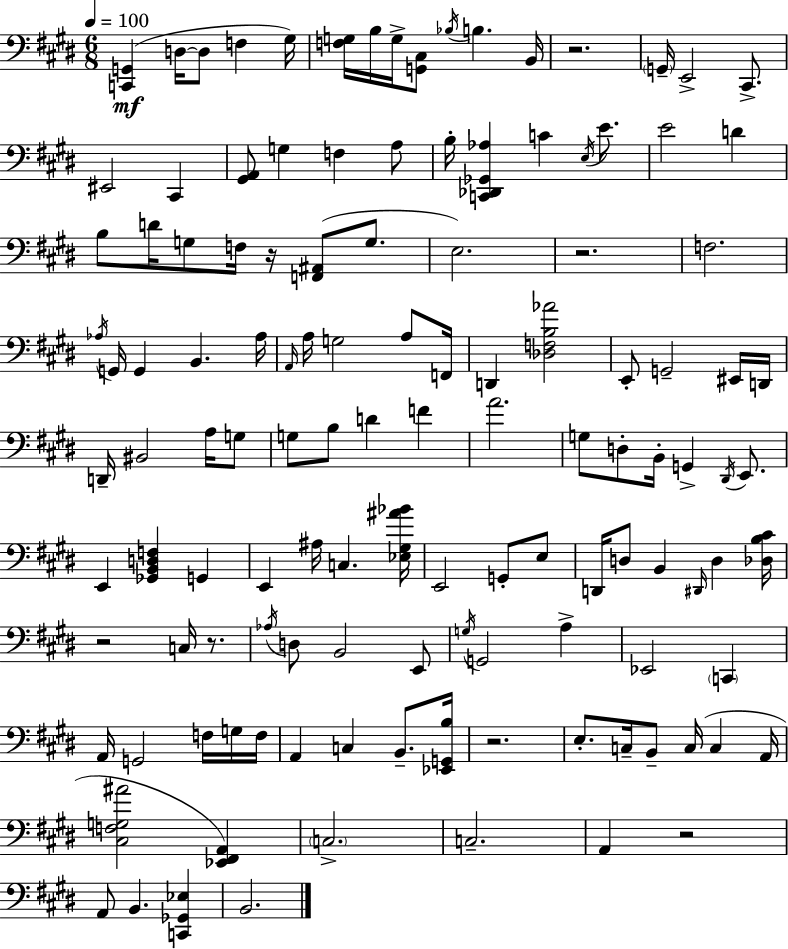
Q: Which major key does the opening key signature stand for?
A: E major